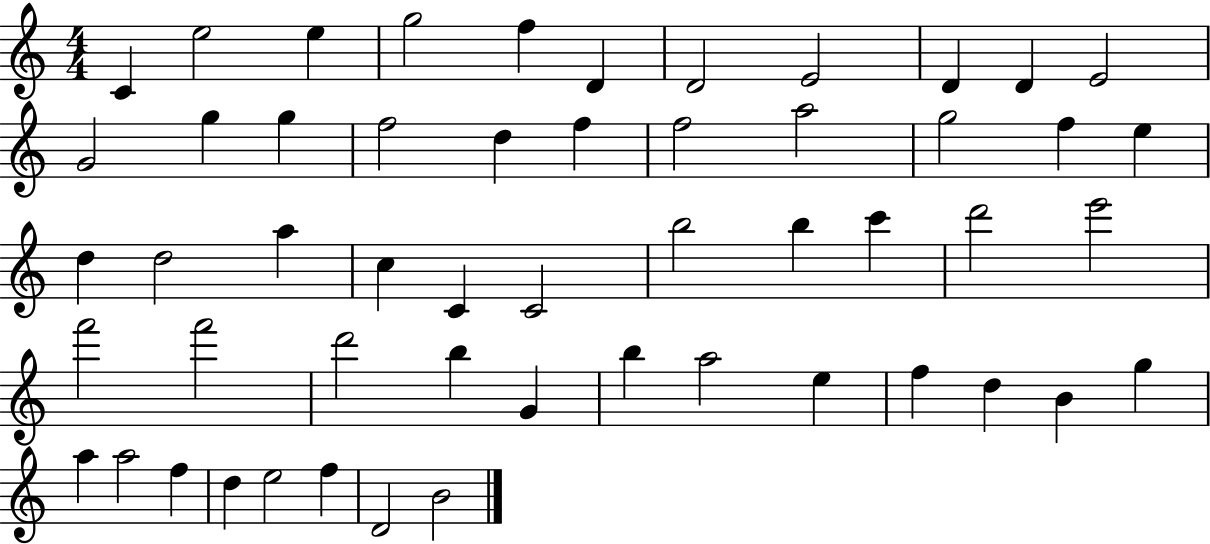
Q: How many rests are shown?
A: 0